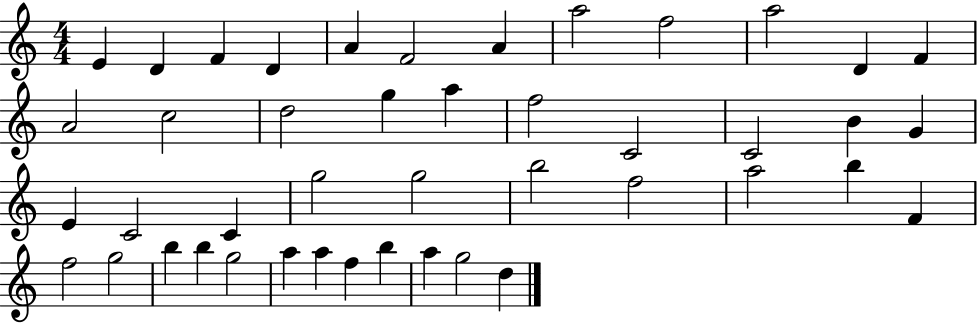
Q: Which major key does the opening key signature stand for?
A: C major